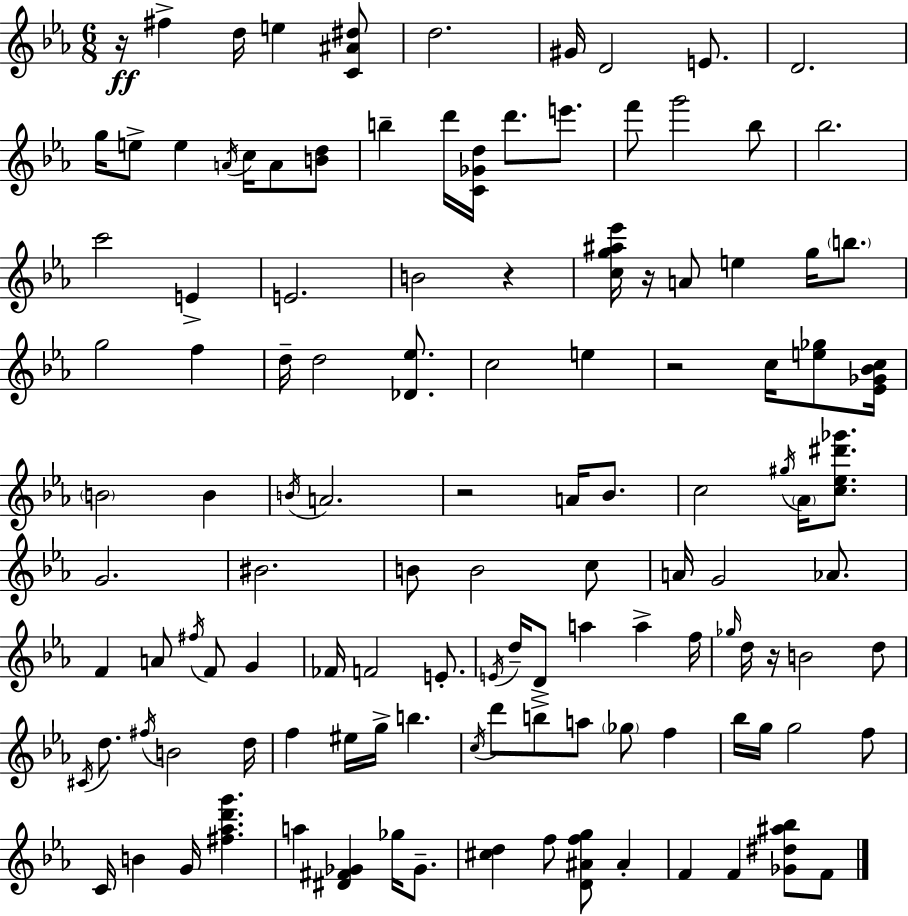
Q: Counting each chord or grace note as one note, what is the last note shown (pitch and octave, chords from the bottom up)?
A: F4